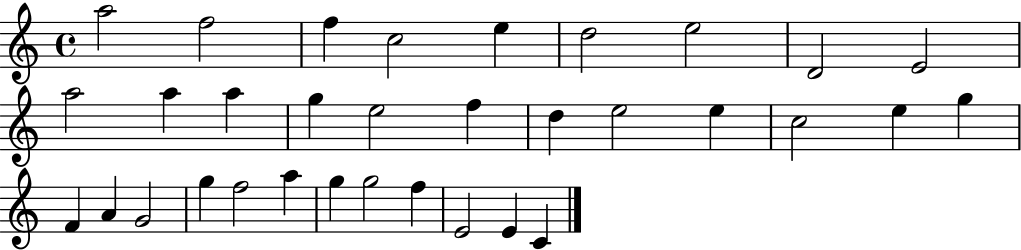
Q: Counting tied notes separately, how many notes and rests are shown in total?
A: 33